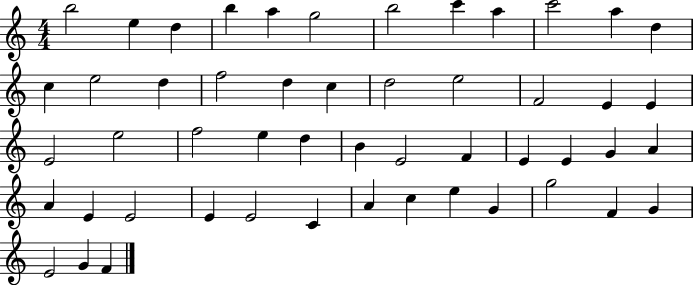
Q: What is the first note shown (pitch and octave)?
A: B5